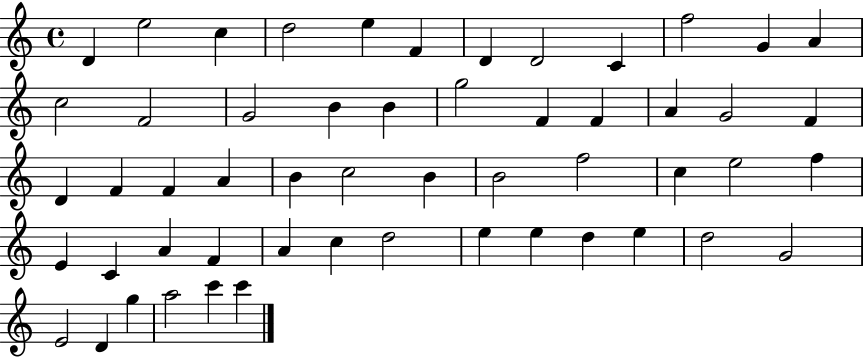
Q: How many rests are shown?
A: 0